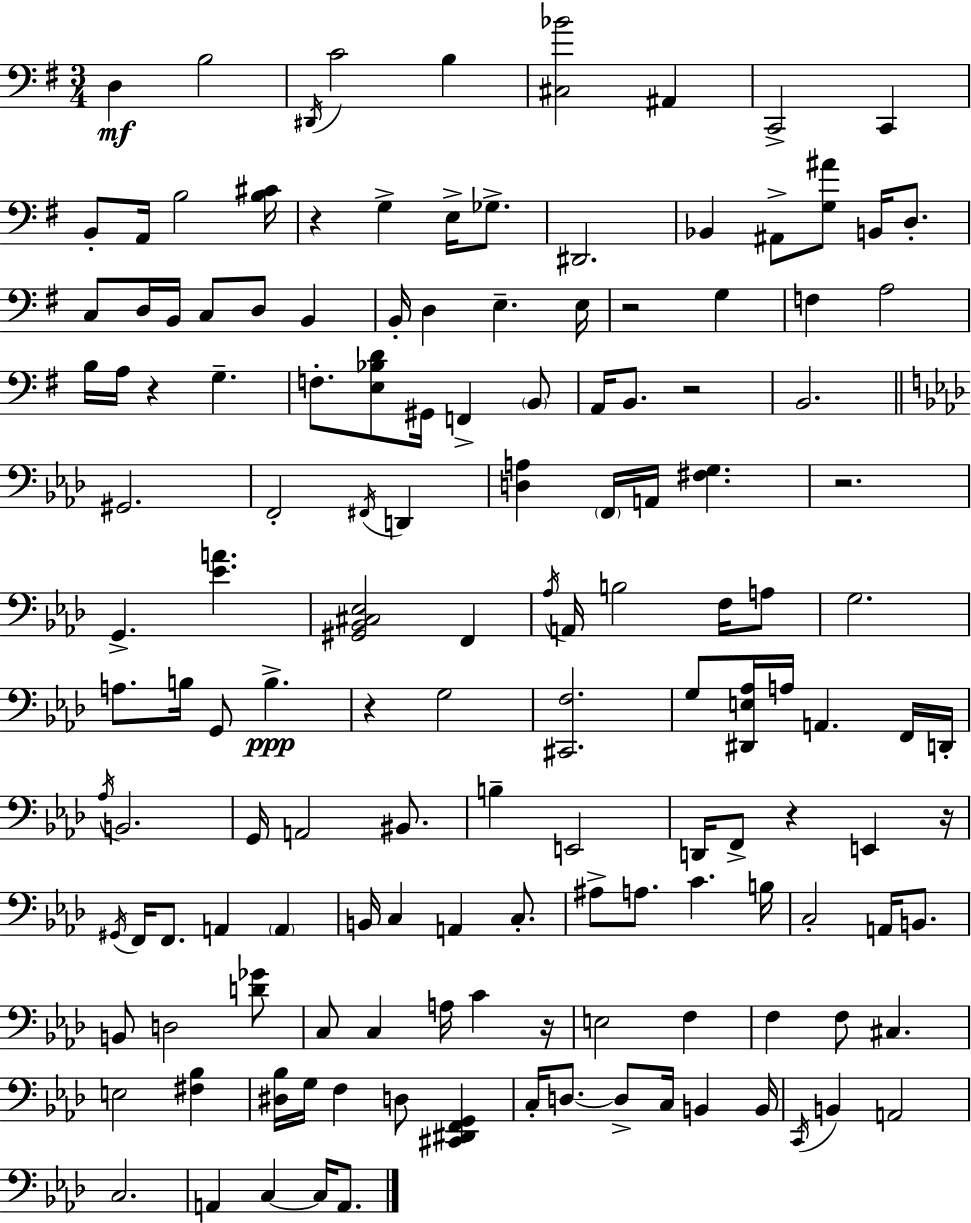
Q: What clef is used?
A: bass